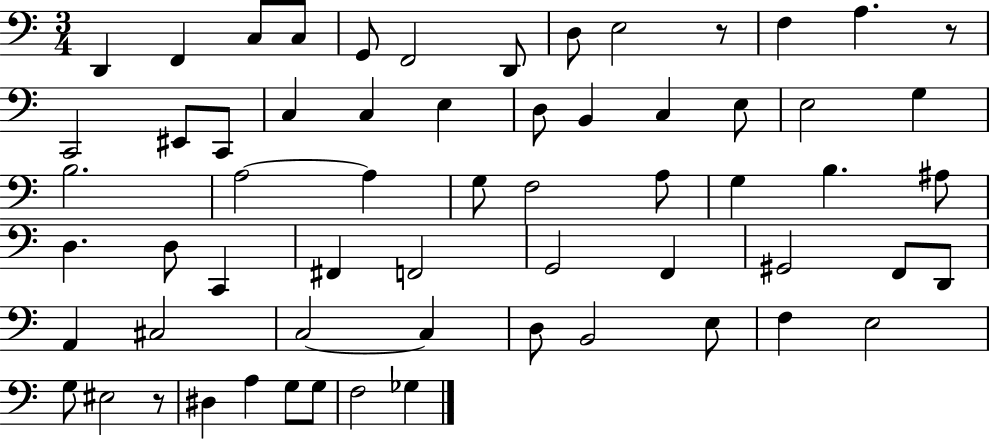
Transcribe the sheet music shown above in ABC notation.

X:1
T:
M:3/4
L:1/8
K:C clef=bass
D,,2 F,,2 C, C, | G,, F,,4 D,, | D, E,4 z | F,2 A,3 z |
C,,4 ^E,, C,, | C,2 C,2 E,2 | D, B,,2 C,2 E, | E,4 G,2 |
B,6 | A,4- A,2 | G, F,4 A, | G,2 B,3 ^A, |
D,3 D, C,,2 | ^F,,2 =F,,4 | G,,4 F,,2 | ^G,,4 F,, D,, |
A,,2 ^C,4 | C,4- C,2 | D, B,,4 E, | F,2 E,4 |
G, ^E,4 z | ^D,2 A,2 G, G, | F,4 _G,2 |]